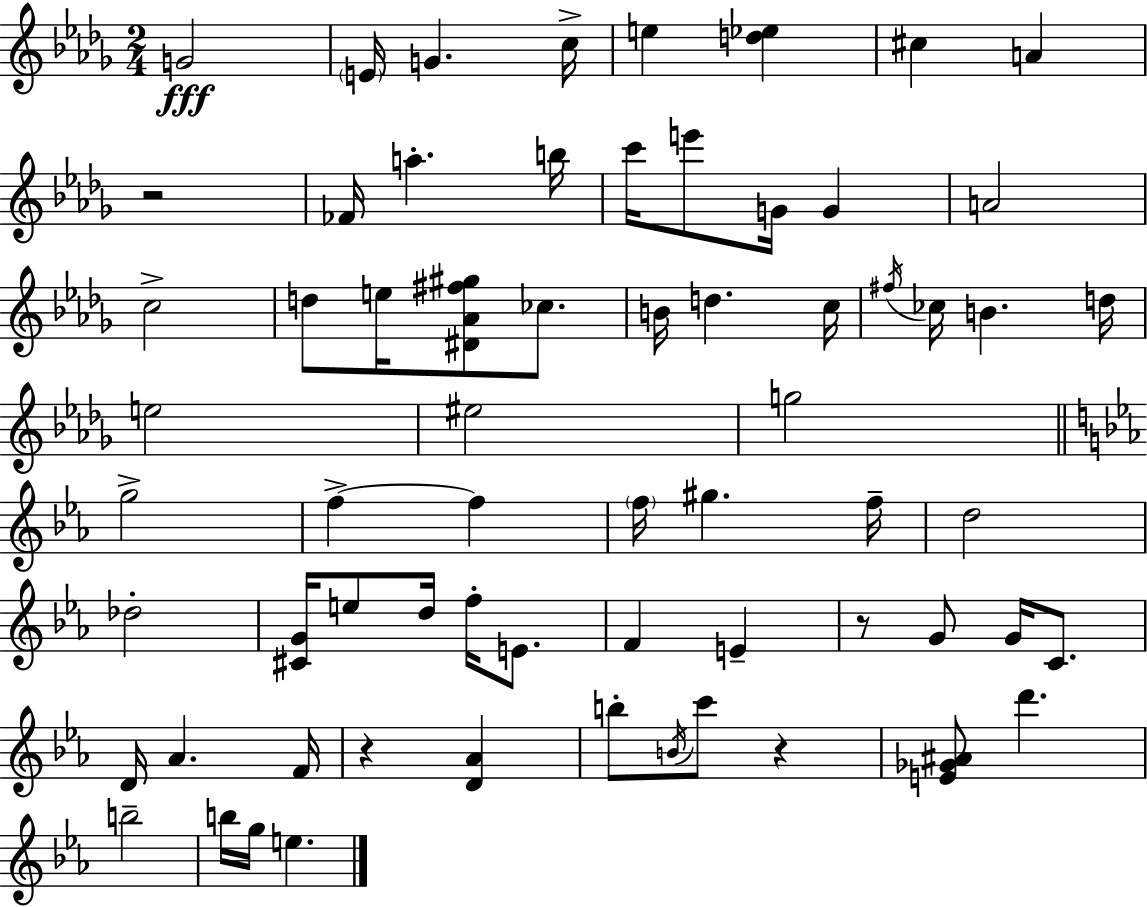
G4/h E4/s G4/q. C5/s E5/q [D5,Eb5]/q C#5/q A4/q R/h Fb4/s A5/q. B5/s C6/s E6/e G4/s G4/q A4/h C5/h D5/e E5/s [D#4,Ab4,F#5,G#5]/e Cb5/e. B4/s D5/q. C5/s {F#5/s} Cb5/s B4/q. D5/s E5/h E#5/h G5/h G5/h F5/q F5/q F5/s G#5/q. F5/s D5/h Db5/h [C#4,G4]/s E5/e D5/s F5/s E4/e. F4/q E4/q R/e G4/e G4/s C4/e. D4/s Ab4/q. F4/s R/q [D4,Ab4]/q B5/e {B4/s} C6/e R/q [E4,Gb4,A#4]/e D6/q. B5/h B5/s G5/s E5/q.